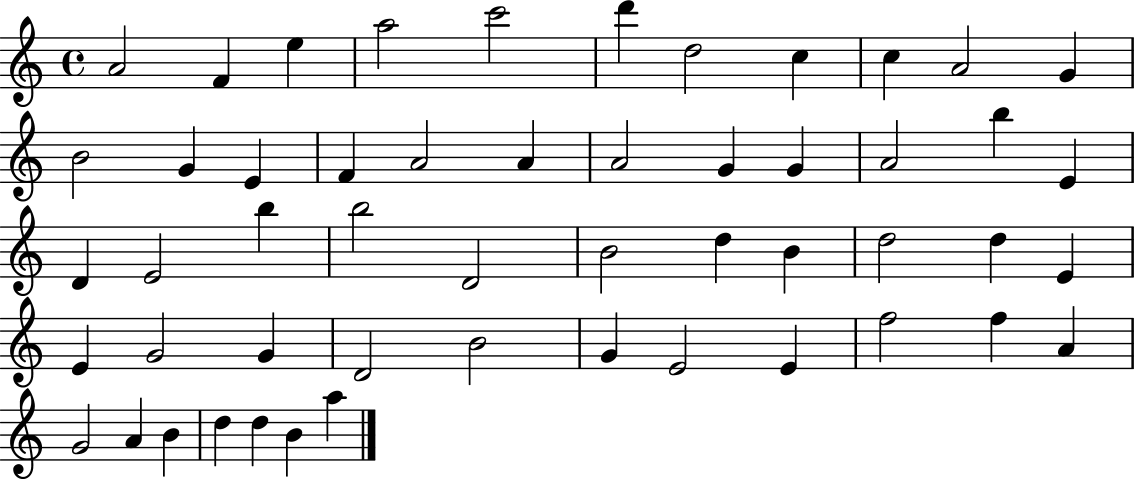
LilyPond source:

{
  \clef treble
  \time 4/4
  \defaultTimeSignature
  \key c \major
  a'2 f'4 e''4 | a''2 c'''2 | d'''4 d''2 c''4 | c''4 a'2 g'4 | \break b'2 g'4 e'4 | f'4 a'2 a'4 | a'2 g'4 g'4 | a'2 b''4 e'4 | \break d'4 e'2 b''4 | b''2 d'2 | b'2 d''4 b'4 | d''2 d''4 e'4 | \break e'4 g'2 g'4 | d'2 b'2 | g'4 e'2 e'4 | f''2 f''4 a'4 | \break g'2 a'4 b'4 | d''4 d''4 b'4 a''4 | \bar "|."
}